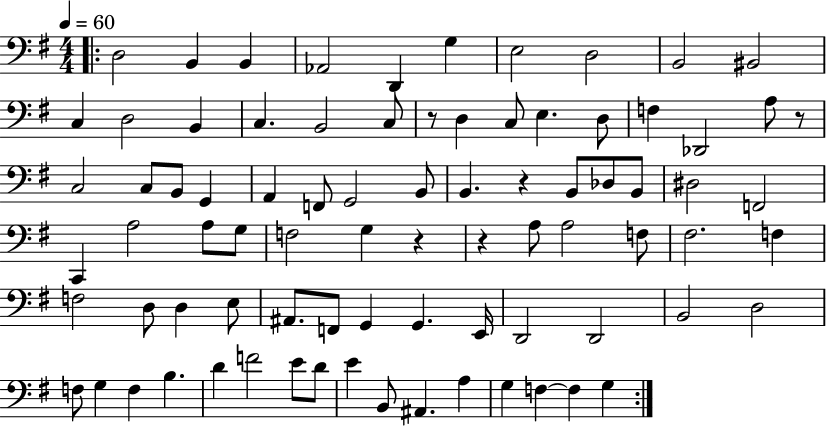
{
  \clef bass
  \numericTimeSignature
  \time 4/4
  \key g \major
  \tempo 4 = 60
  \repeat volta 2 { \bar ".|:" d2 b,4 b,4 | aes,2 d,4 g4 | e2 d2 | b,2 bis,2 | \break c4 d2 b,4 | c4. b,2 c8 | r8 d4 c8 e4. d8 | f4 des,2 a8 r8 | \break c2 c8 b,8 g,4 | a,4 f,8 g,2 b,8 | b,4. r4 b,8 des8 b,8 | dis2 f,2 | \break c,4 a2 a8 g8 | f2 g4 r4 | r4 a8 a2 f8 | fis2. f4 | \break f2 d8 d4 e8 | ais,8. f,8 g,4 g,4. e,16 | d,2 d,2 | b,2 d2 | \break f8 g4 f4 b4. | d'4 f'2 e'8 d'8 | e'4 b,8 ais,4. a4 | g4 f4~ f4 g4 | \break }
}